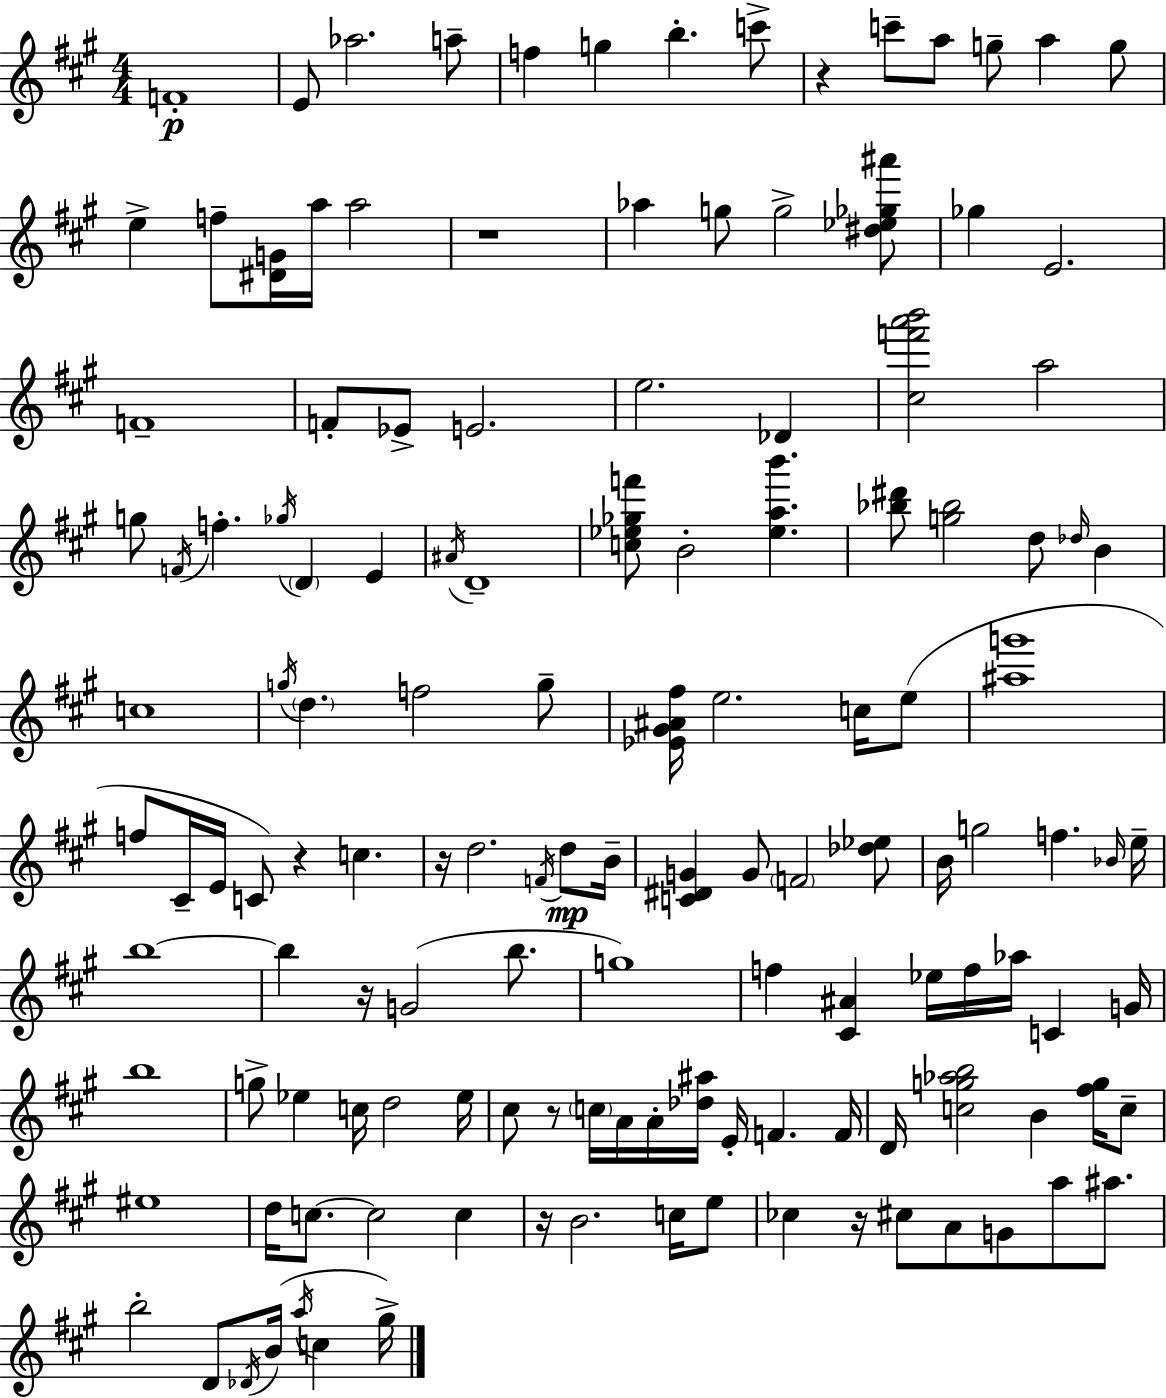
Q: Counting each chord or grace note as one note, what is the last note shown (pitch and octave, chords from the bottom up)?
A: G#5